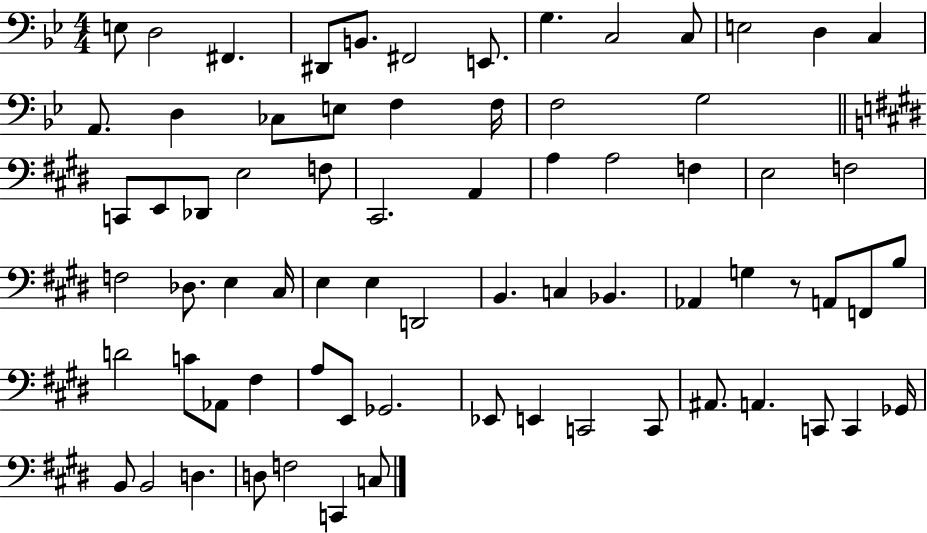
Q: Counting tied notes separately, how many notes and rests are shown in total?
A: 72